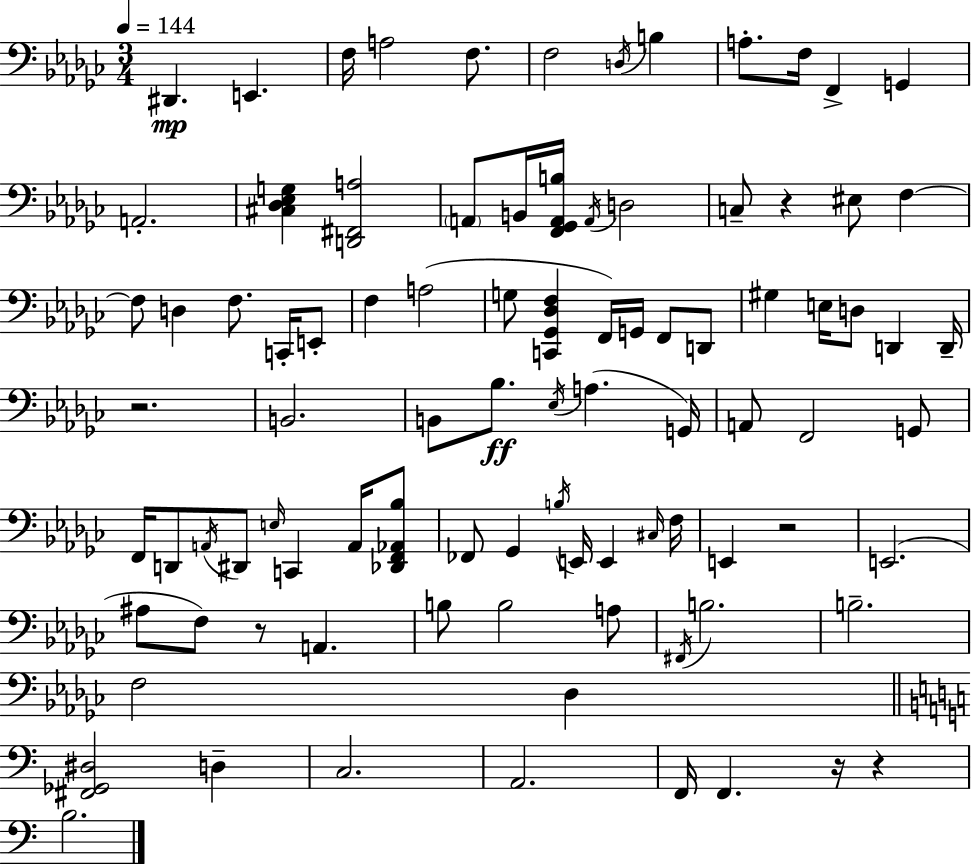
D#2/q. E2/q. F3/s A3/h F3/e. F3/h {D3/s} B3/q A3/e. F3/s F2/q G2/q A2/h. [C#3,Db3,Eb3,G3]/q [D2,F#2,A3]/h A2/e B2/s [F2,Gb2,A2,B3]/s {A2/s} D3/h C3/e R/q E#3/e F3/q F3/e D3/q F3/e. C2/s E2/e F3/q A3/h G3/e [C2,Gb2,Db3,F3]/q F2/s G2/s F2/e D2/e G#3/q E3/s D3/e D2/q D2/s R/h. B2/h. B2/e Bb3/e. {Eb3/s} A3/q. G2/s A2/e F2/h G2/e F2/s D2/e {A2/s} D#2/e {E3/s} C2/q A2/s [Db2,F2,Ab2,Bb3]/e Fb2/e Gb2/q {B3/s} E2/s E2/q {C#3/s} F3/s E2/q R/h E2/h. A#3/e F3/e R/e A2/q. B3/e B3/h A3/e {F#2/s} B3/h. B3/h. F3/h Db3/q [F#2,Gb2,D#3]/h D3/q C3/h. A2/h. F2/s F2/q. R/s R/q B3/h.